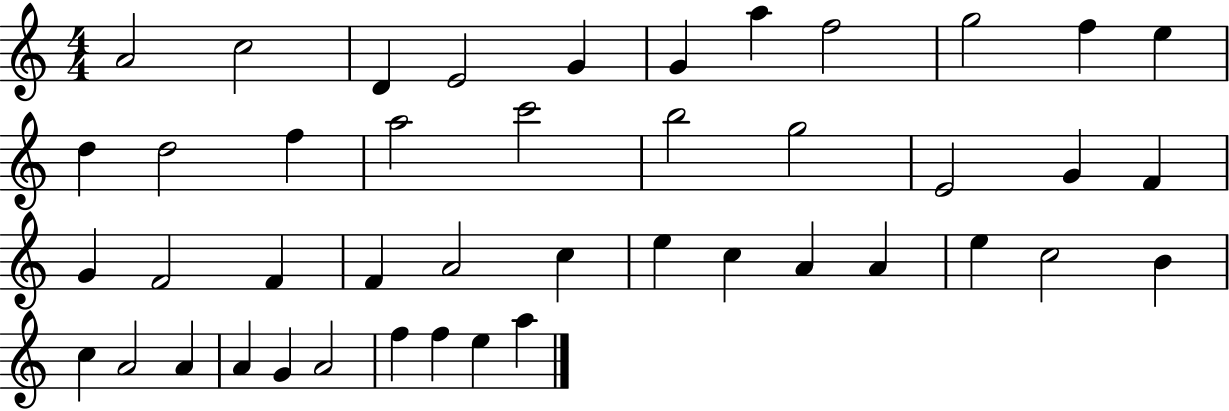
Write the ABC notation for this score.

X:1
T:
M:4/4
L:1/8
K:C
A4 c4 | D2 E4 G2 | G2 a2 f4 | g4 f2 e2 |
d2 d4 f2 | a4 c'4 | b4 g4 | E4 G2 F2 |
G2 F4 F2 | F2 A4 c2 | e2 c2 A2 A2 | e2 c4 B2 |
c2 A4 A2 | A2 G2 A4 | f2 f2 e2 a2 |]